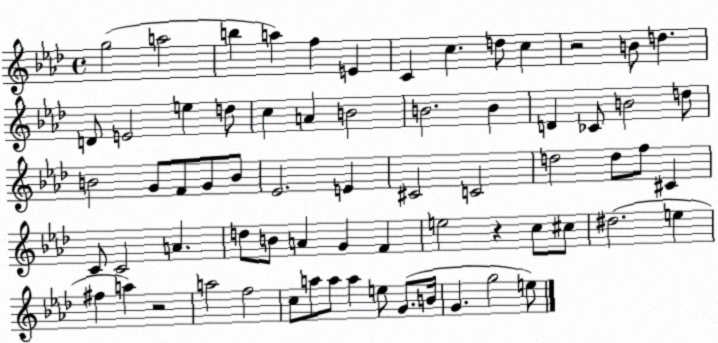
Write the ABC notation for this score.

X:1
T:
M:C
L:1/8
K:Ab
(g4 =a4 | =b2 =a2) f2 =E2 | C2 c3 =d c2 | z4 =B =d3 |
=D =E4 =e2 =d | c2 =A2 =B4 | =B6 =B2 | =D2 _C =B4 =d |
=B4 G F G =B | E6 =E2 | ^C4 =C4 | =d4 =d f ^C2 |
C C4 =A3 | =d =B =A2 G2 F2 | =e4 z2 c ^c | (^d6 =e2 |
^f2 =a2) z4 | =a4 f4 | c =a =a =a2 =e (G3/2 =B/2 | G3 g4 =e) |]